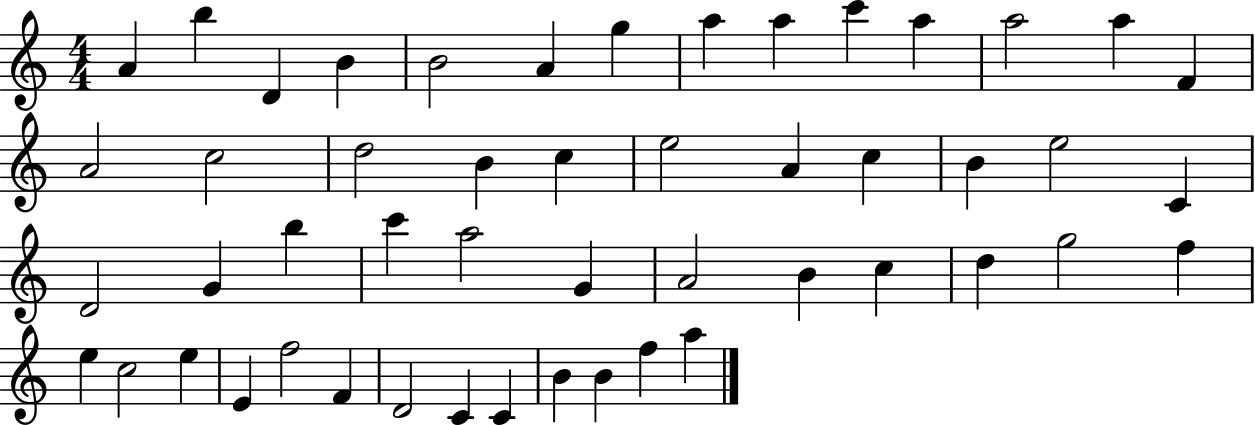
A4/q B5/q D4/q B4/q B4/h A4/q G5/q A5/q A5/q C6/q A5/q A5/h A5/q F4/q A4/h C5/h D5/h B4/q C5/q E5/h A4/q C5/q B4/q E5/h C4/q D4/h G4/q B5/q C6/q A5/h G4/q A4/h B4/q C5/q D5/q G5/h F5/q E5/q C5/h E5/q E4/q F5/h F4/q D4/h C4/q C4/q B4/q B4/q F5/q A5/q